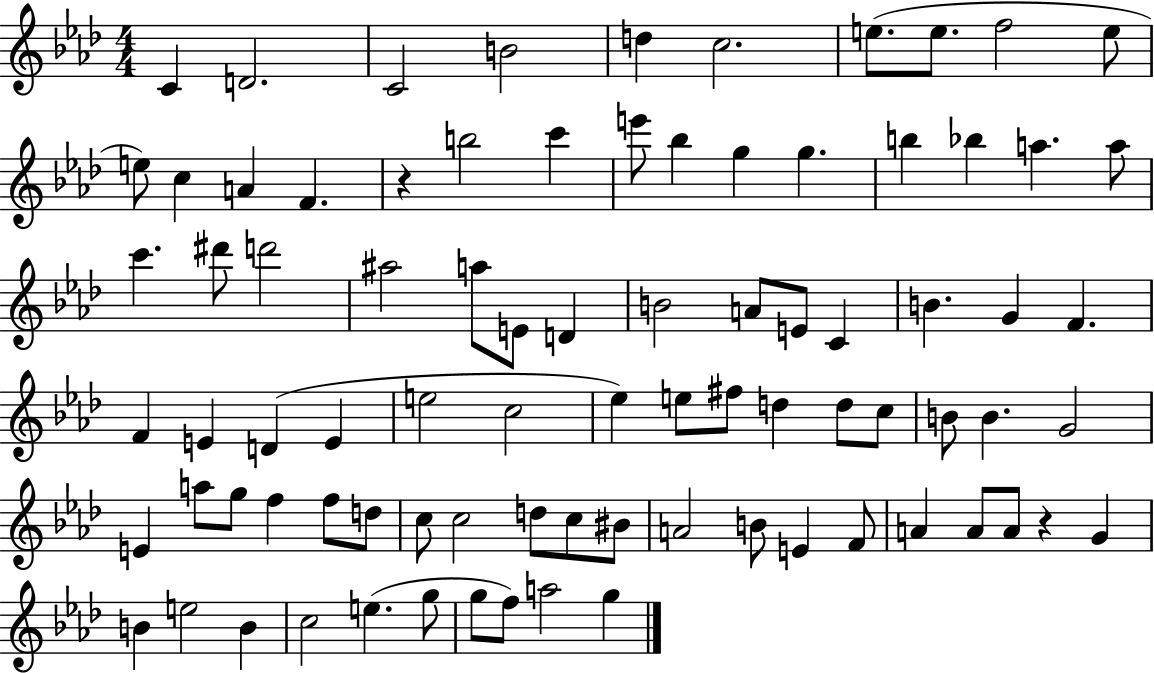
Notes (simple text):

C4/q D4/h. C4/h B4/h D5/q C5/h. E5/e. E5/e. F5/h E5/e E5/e C5/q A4/q F4/q. R/q B5/h C6/q E6/e Bb5/q G5/q G5/q. B5/q Bb5/q A5/q. A5/e C6/q. D#6/e D6/h A#5/h A5/e E4/e D4/q B4/h A4/e E4/e C4/q B4/q. G4/q F4/q. F4/q E4/q D4/q E4/q E5/h C5/h Eb5/q E5/e F#5/e D5/q D5/e C5/e B4/e B4/q. G4/h E4/q A5/e G5/e F5/q F5/e D5/e C5/e C5/h D5/e C5/e B#4/e A4/h B4/e E4/q F4/e A4/q A4/e A4/e R/q G4/q B4/q E5/h B4/q C5/h E5/q. G5/e G5/e F5/e A5/h G5/q